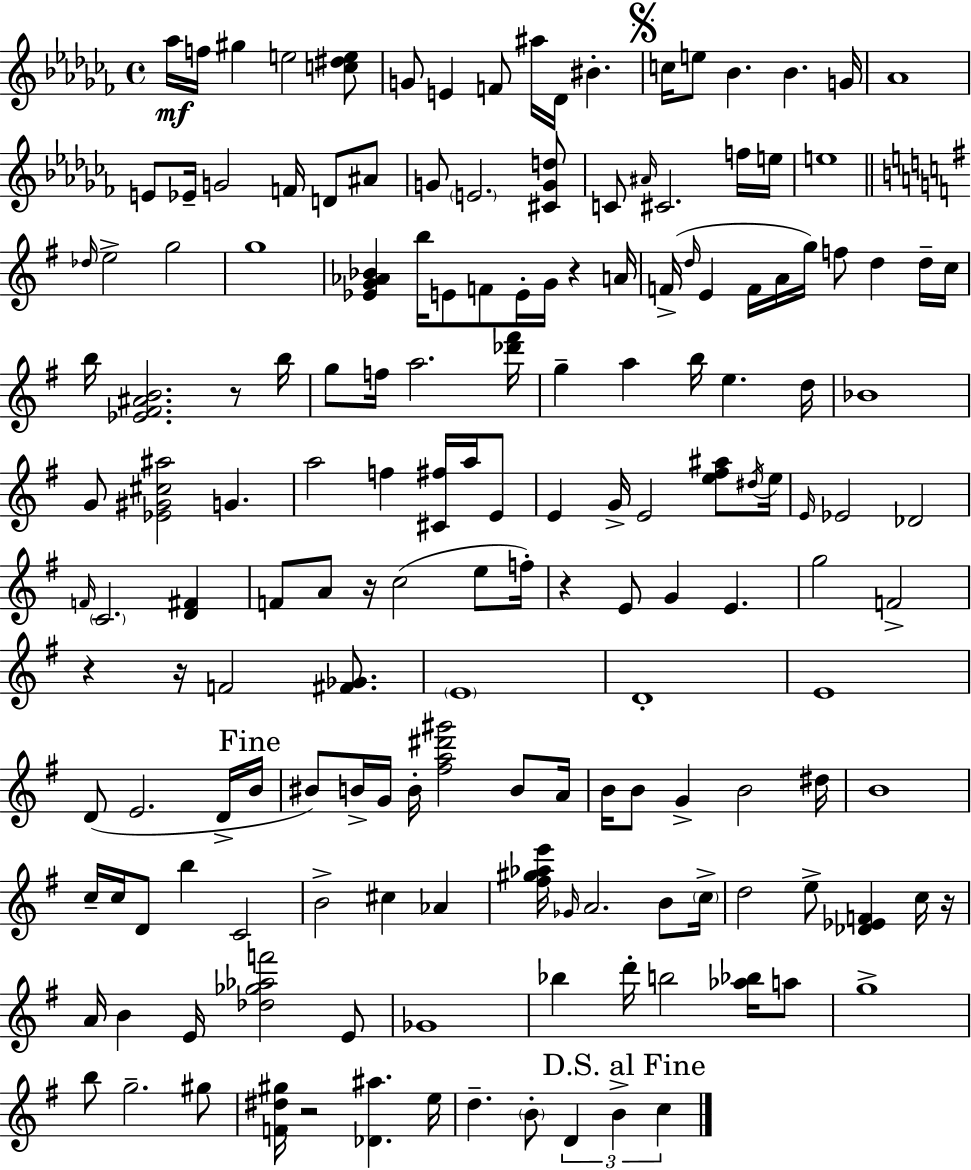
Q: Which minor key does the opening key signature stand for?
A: Ab minor